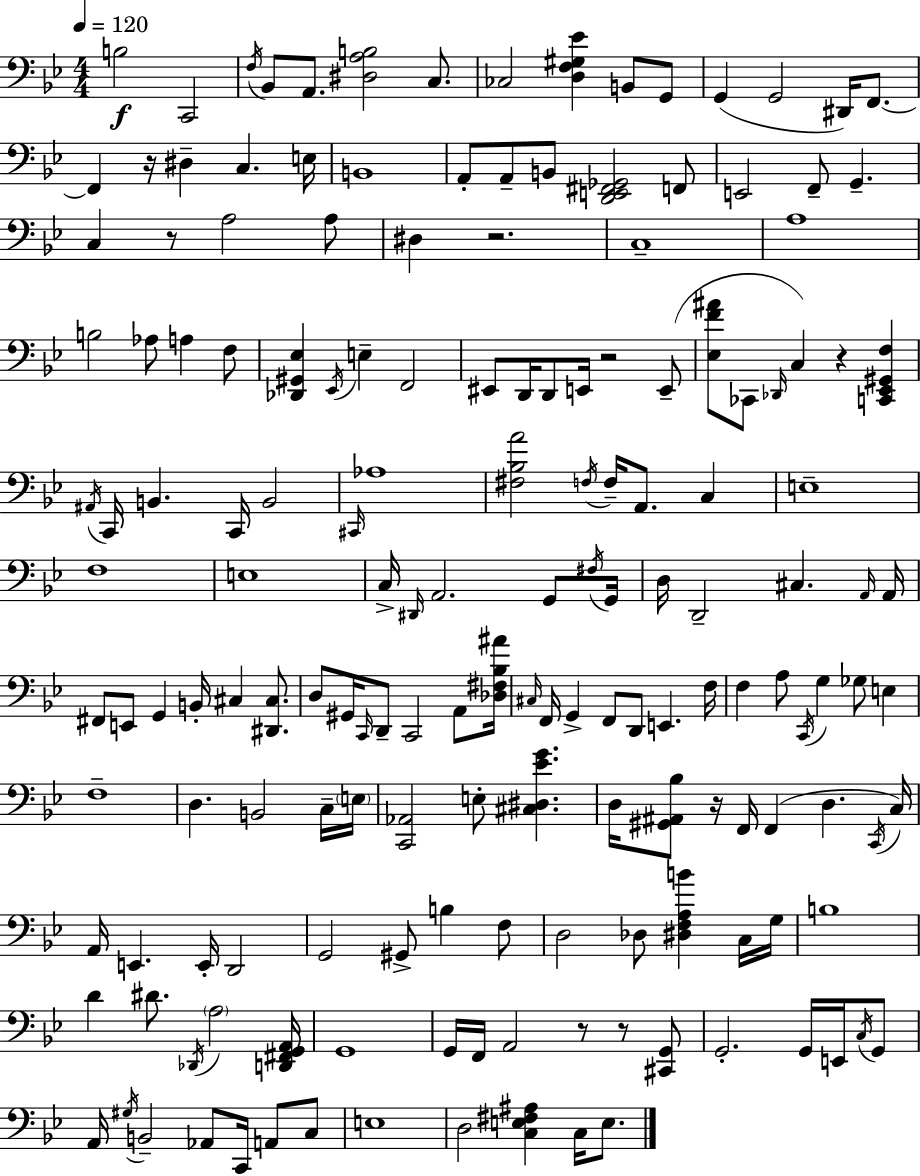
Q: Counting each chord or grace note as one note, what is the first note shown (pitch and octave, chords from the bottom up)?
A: B3